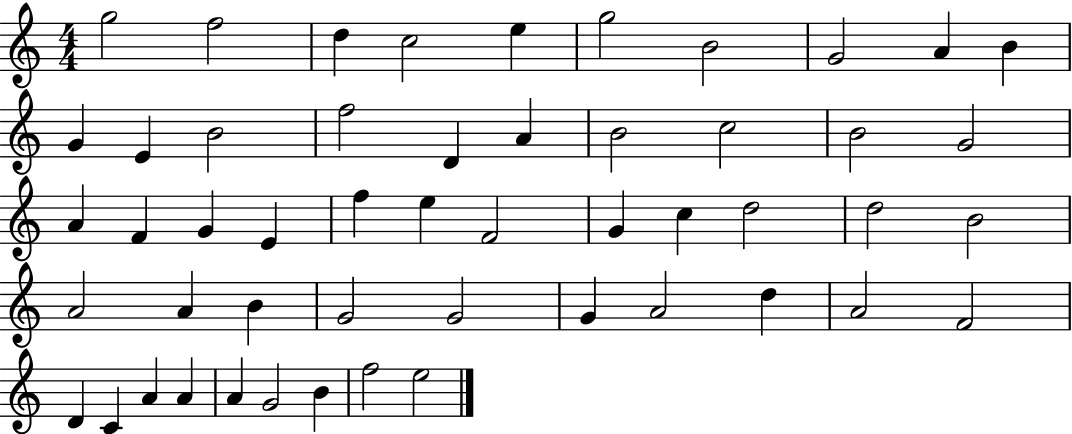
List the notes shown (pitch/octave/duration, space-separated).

G5/h F5/h D5/q C5/h E5/q G5/h B4/h G4/h A4/q B4/q G4/q E4/q B4/h F5/h D4/q A4/q B4/h C5/h B4/h G4/h A4/q F4/q G4/q E4/q F5/q E5/q F4/h G4/q C5/q D5/h D5/h B4/h A4/h A4/q B4/q G4/h G4/h G4/q A4/h D5/q A4/h F4/h D4/q C4/q A4/q A4/q A4/q G4/h B4/q F5/h E5/h